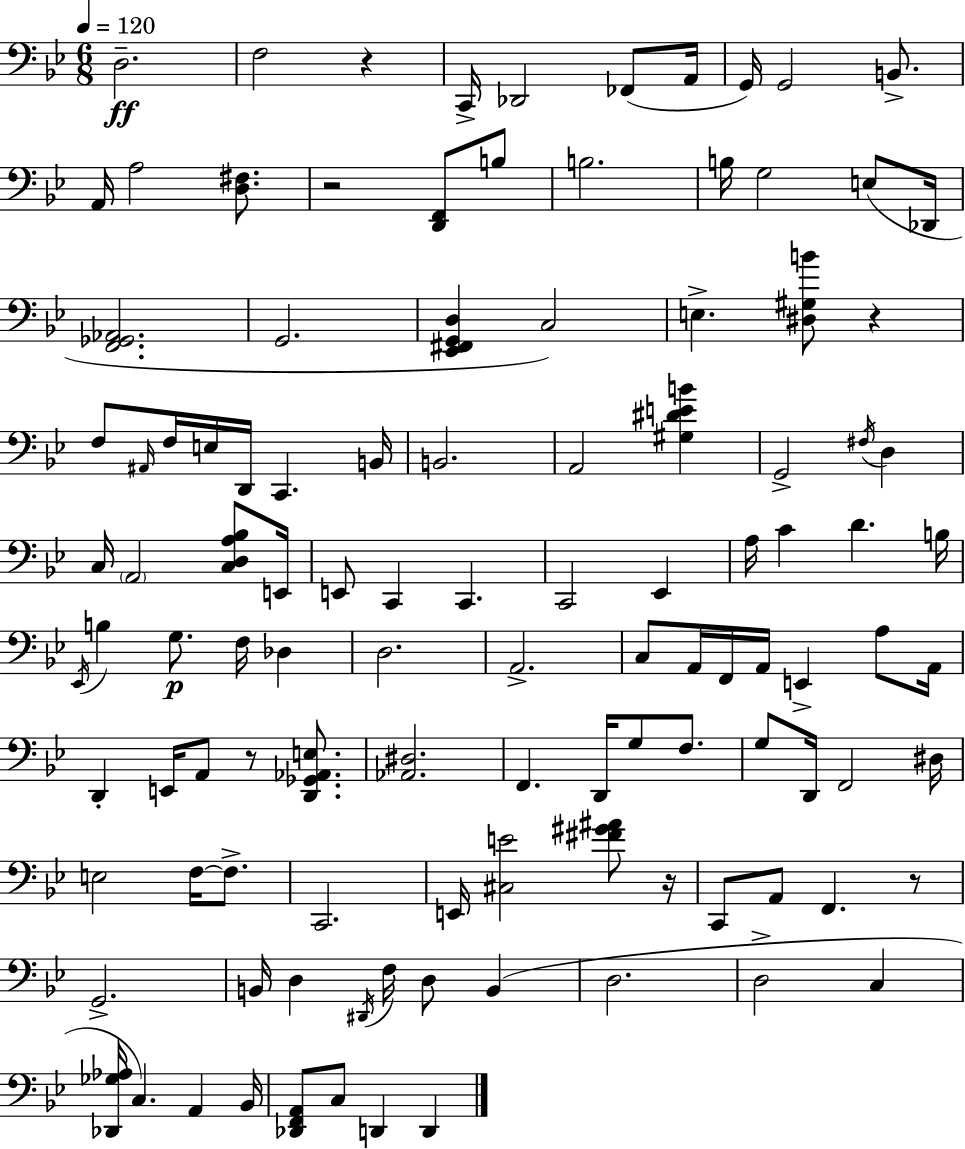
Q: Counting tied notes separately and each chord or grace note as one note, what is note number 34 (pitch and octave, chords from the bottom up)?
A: A2